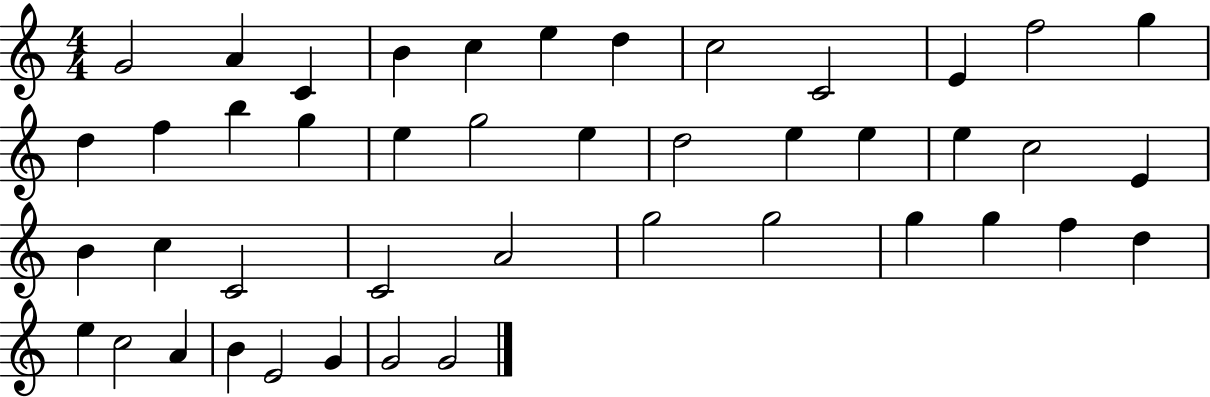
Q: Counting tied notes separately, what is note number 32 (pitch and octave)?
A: G5